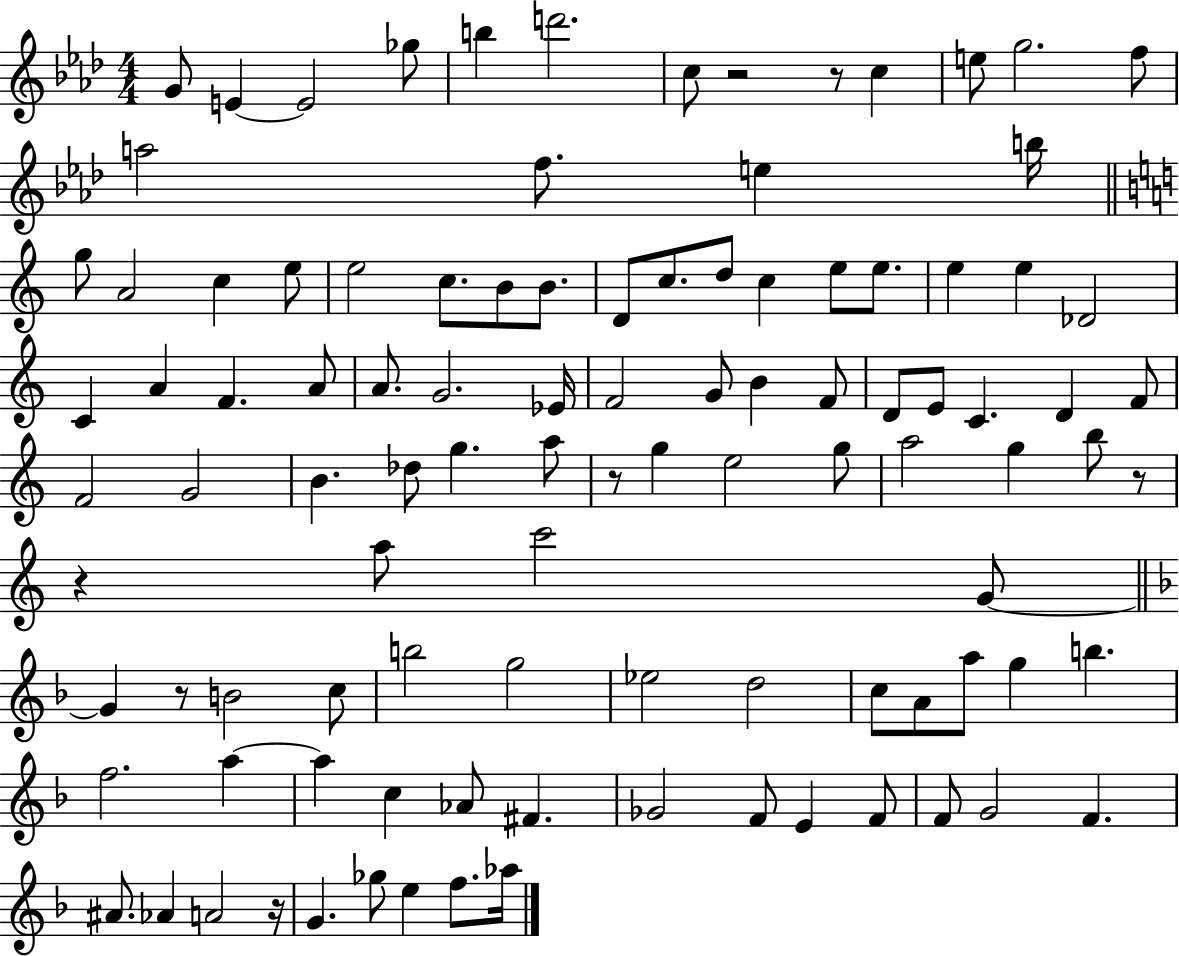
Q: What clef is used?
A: treble